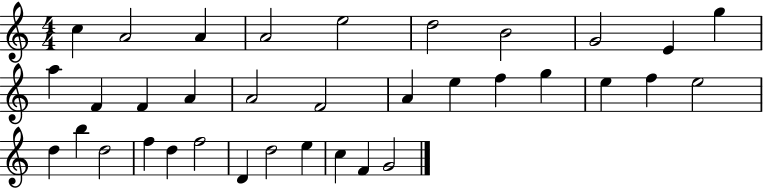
{
  \clef treble
  \numericTimeSignature
  \time 4/4
  \key c \major
  c''4 a'2 a'4 | a'2 e''2 | d''2 b'2 | g'2 e'4 g''4 | \break a''4 f'4 f'4 a'4 | a'2 f'2 | a'4 e''4 f''4 g''4 | e''4 f''4 e''2 | \break d''4 b''4 d''2 | f''4 d''4 f''2 | d'4 d''2 e''4 | c''4 f'4 g'2 | \break \bar "|."
}